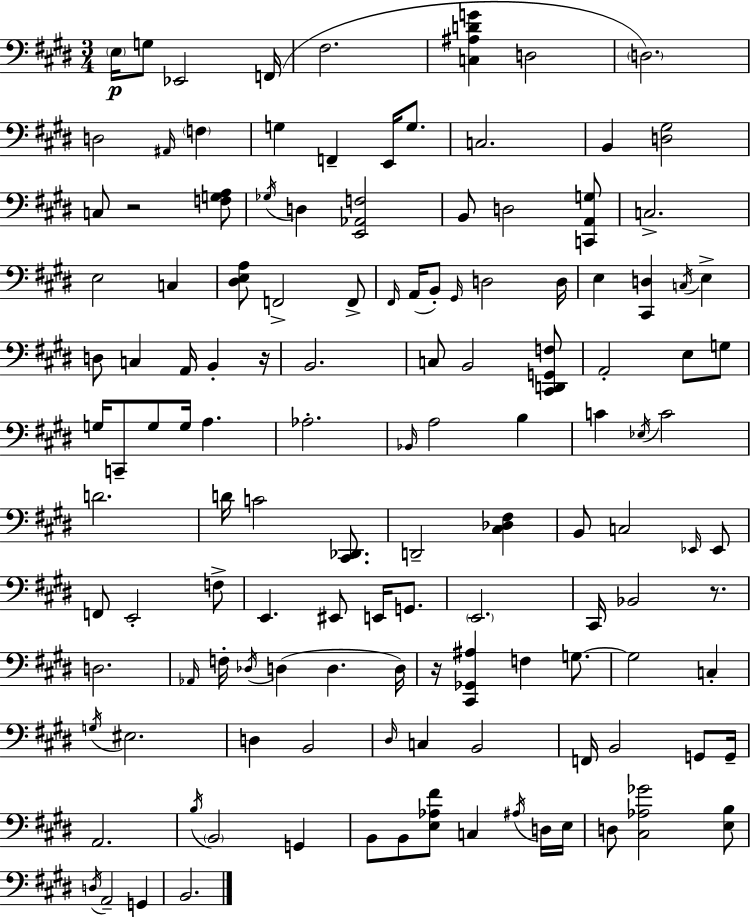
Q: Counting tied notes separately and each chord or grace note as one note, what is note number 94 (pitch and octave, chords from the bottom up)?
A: F3